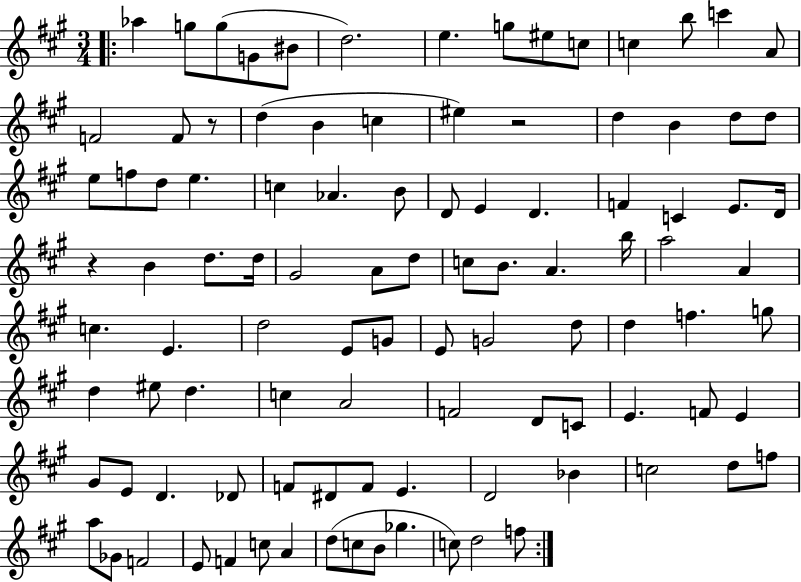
Ab5/q G5/e G5/e G4/e B#4/e D5/h. E5/q. G5/e E#5/e C5/e C5/q B5/e C6/q A4/e F4/h F4/e R/e D5/q B4/q C5/q E#5/q R/h D5/q B4/q D5/e D5/e E5/e F5/e D5/e E5/q. C5/q Ab4/q. B4/e D4/e E4/q D4/q. F4/q C4/q E4/e. D4/s R/q B4/q D5/e. D5/s G#4/h A4/e D5/e C5/e B4/e. A4/q. B5/s A5/h A4/q C5/q. E4/q. D5/h E4/e G4/e E4/e G4/h D5/e D5/q F5/q. G5/e D5/q E#5/e D5/q. C5/q A4/h F4/h D4/e C4/e E4/q. F4/e E4/q G#4/e E4/e D4/q. Db4/e F4/e D#4/e F4/e E4/q. D4/h Bb4/q C5/h D5/e F5/e A5/e Gb4/e F4/h E4/e F4/q C5/e A4/q D5/e C5/e B4/e Gb5/q. C5/e D5/h F5/e